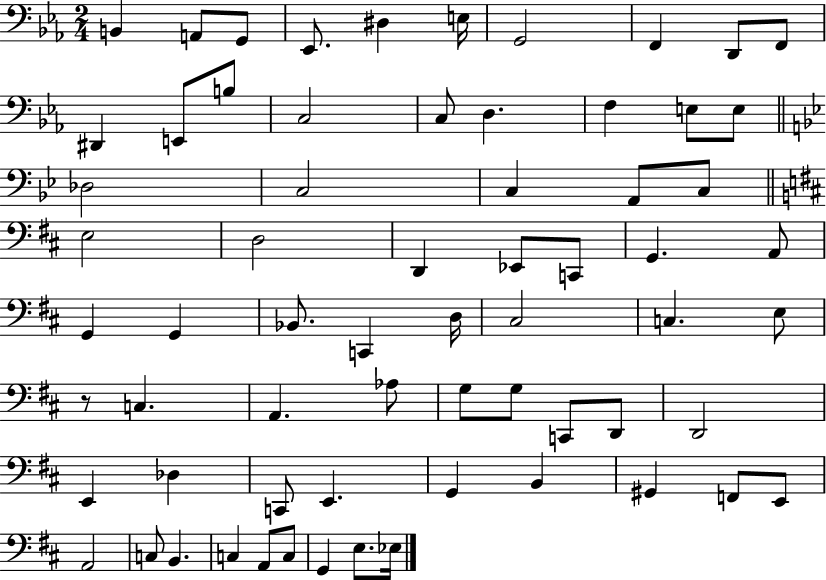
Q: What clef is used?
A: bass